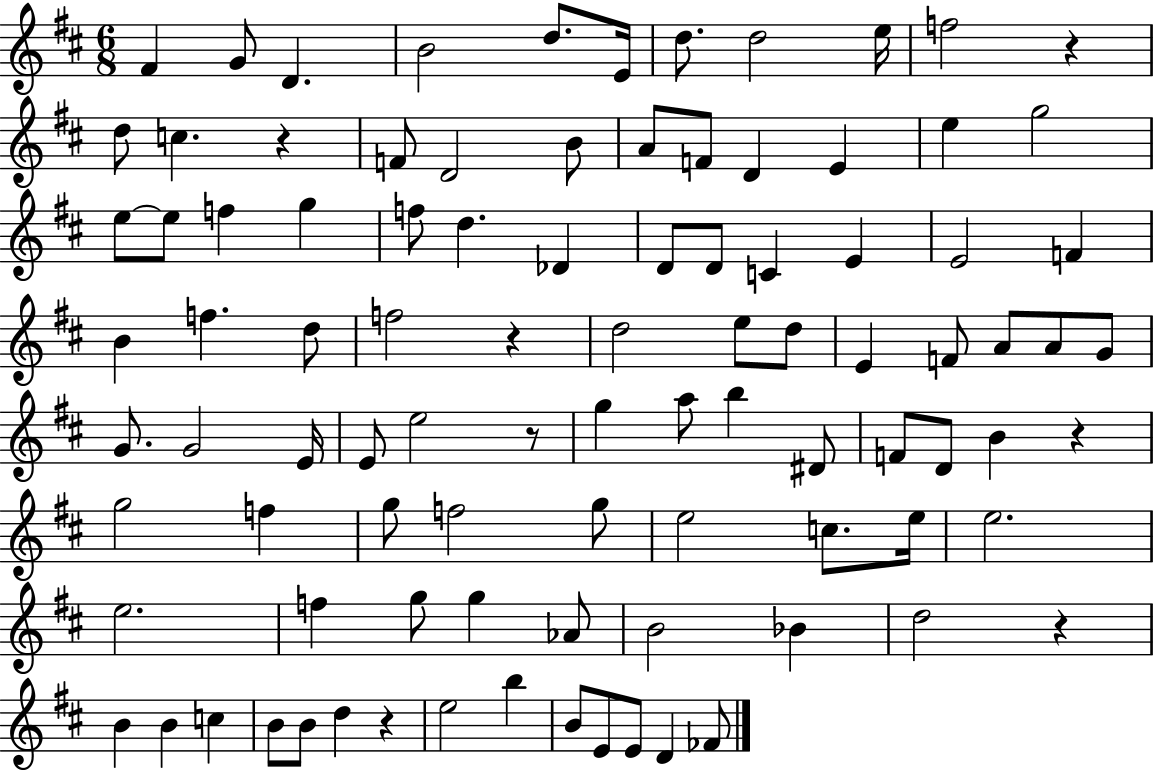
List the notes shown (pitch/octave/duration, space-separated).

F#4/q G4/e D4/q. B4/h D5/e. E4/s D5/e. D5/h E5/s F5/h R/q D5/e C5/q. R/q F4/e D4/h B4/e A4/e F4/e D4/q E4/q E5/q G5/h E5/e E5/e F5/q G5/q F5/e D5/q. Db4/q D4/e D4/e C4/q E4/q E4/h F4/q B4/q F5/q. D5/e F5/h R/q D5/h E5/e D5/e E4/q F4/e A4/e A4/e G4/e G4/e. G4/h E4/s E4/e E5/h R/e G5/q A5/e B5/q D#4/e F4/e D4/e B4/q R/q G5/h F5/q G5/e F5/h G5/e E5/h C5/e. E5/s E5/h. E5/h. F5/q G5/e G5/q Ab4/e B4/h Bb4/q D5/h R/q B4/q B4/q C5/q B4/e B4/e D5/q R/q E5/h B5/q B4/e E4/e E4/e D4/q Fb4/e